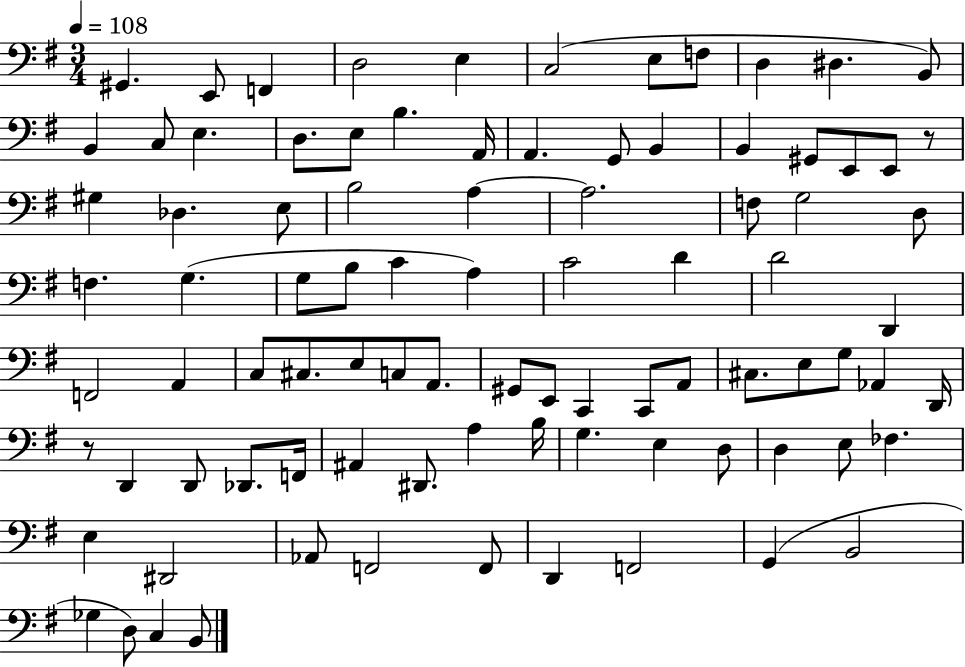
G#2/q. E2/e F2/q D3/h E3/q C3/h E3/e F3/e D3/q D#3/q. B2/e B2/q C3/e E3/q. D3/e. E3/e B3/q. A2/s A2/q. G2/e B2/q B2/q G#2/e E2/e E2/e R/e G#3/q Db3/q. E3/e B3/h A3/q A3/h. F3/e G3/h D3/e F3/q. G3/q. G3/e B3/e C4/q A3/q C4/h D4/q D4/h D2/q F2/h A2/q C3/e C#3/e. E3/e C3/e A2/e. G#2/e E2/e C2/q C2/e A2/e C#3/e. E3/e G3/e Ab2/q D2/s R/e D2/q D2/e Db2/e. F2/s A#2/q D#2/e. A3/q B3/s G3/q. E3/q D3/e D3/q E3/e Fb3/q. E3/q D#2/h Ab2/e F2/h F2/e D2/q F2/h G2/q B2/h Gb3/q D3/e C3/q B2/e